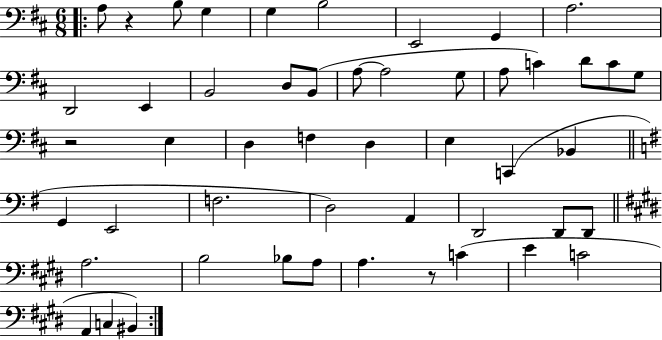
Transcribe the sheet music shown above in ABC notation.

X:1
T:
M:6/8
L:1/8
K:D clef=bass
|: A, z2 B, G,2 | G,2 B,4 | E,,4 G,,2 | A,6 |
D,,4 E,,2 | B,,4 D, (B,, | A,- A,4 G, | A, =C2) D =C G, |
z4 E,2 | D,2 =F,2 D,2 | E,2 (=C,,2 _B,,2 ||
K:G clef=bass
G,,2 E,,4 | =F,6 | D,4) A,,2 | D,,4 D,, D,, ||
K:E clef=bass
A,6 | B,4 _B, A, | A,3 z (=C2 | E2 =C4 |
A,,2 =C,2 ^B,,2) :|